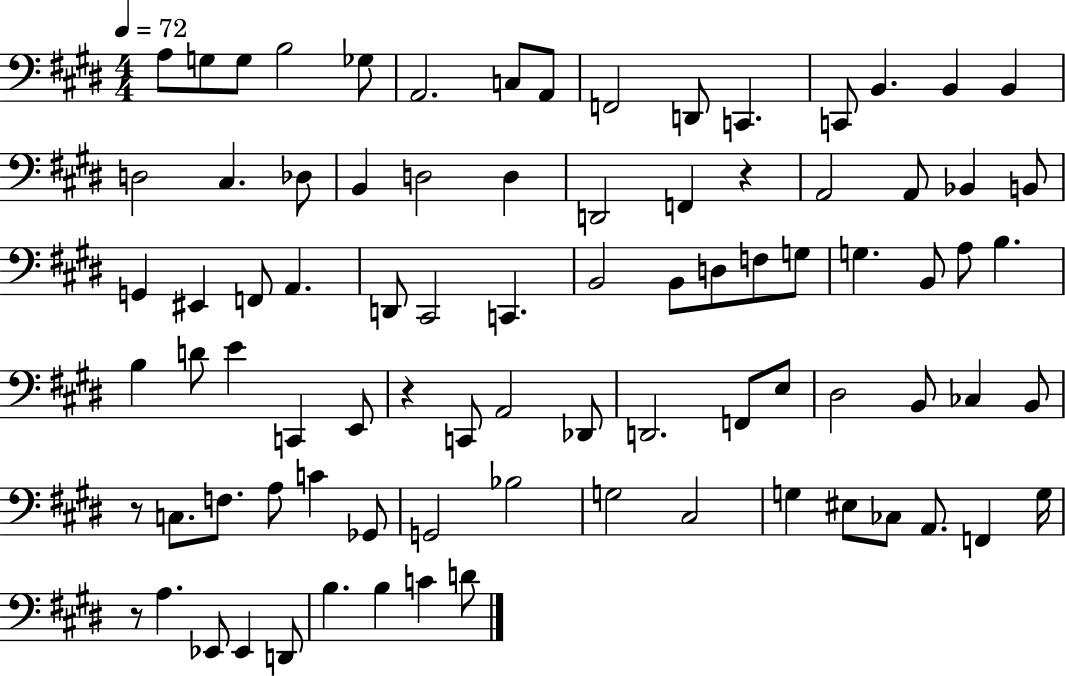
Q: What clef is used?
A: bass